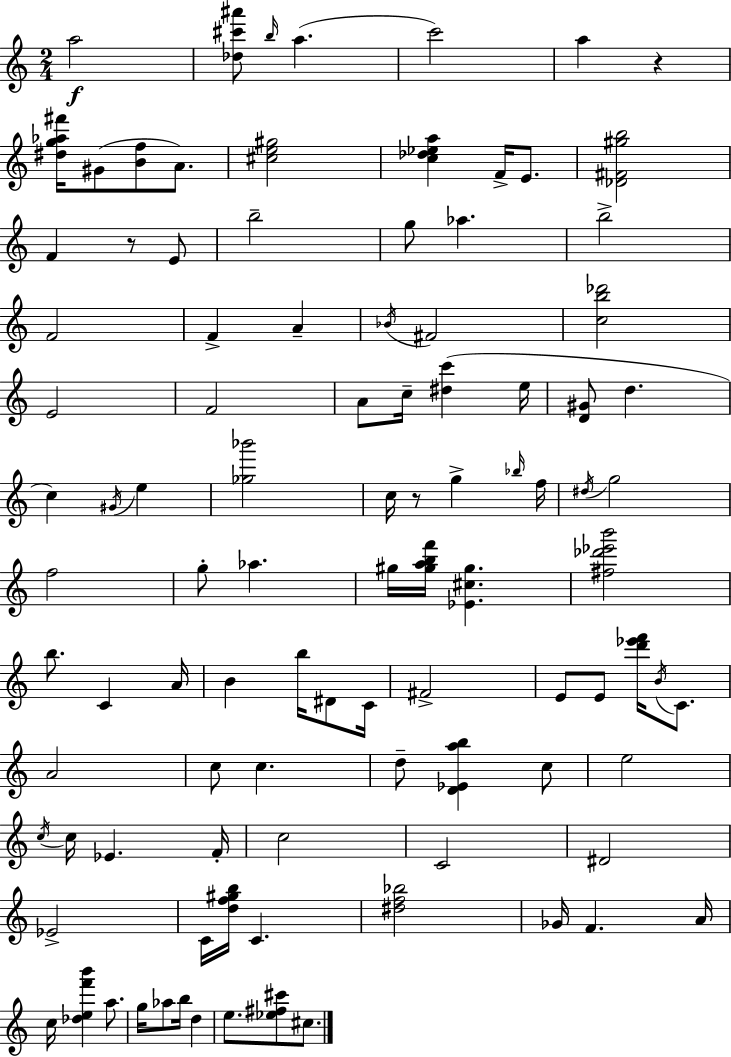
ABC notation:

X:1
T:
M:2/4
L:1/8
K:Am
!f!a4 | [_d^c'^a'] {b/2} (=a3 | c'4) | a2 z2 |
[^dg_a^f']/2 (^G [B=f] =A3/2) | [^ce^g]4 | [c_d_ea]2 !accent!F/2 =E3/2 | [_D^F^gb]4 |
F2 z E | !tenuto!b4 | g _a3 | !accent!b4 |
F4 | !accent!F2 !tenuto!A2 | {/_B/2} ^F4 | [cb_d']4 |
E4 | F4 | A !tenuto!c/2 ([^dc']2 e/2 | [D^G] d3 |
c2) {/^G/2} e2 | [_g_b']4 | c/2 z !accent!g2 {_b/2} f/2 | {/^d/2} g4 |
f4 | .g _a3 | ^g/2 [^gabf']/2 [_E^c^g]3 | [^f_d'_e'b']4 |
b3/2 C2 A/2 | B2 b/2 ^D C/2 | !accent!^F4 | E E [d'_e'f']/2 {/B/2} C3/2 |
A4 | c c3 | !tenuto!d [D_Eab]2 c | e4 |
{/c/2} c/2 _E3 .F/2 | c4 | C4 | ^D4 |
!accent!_E4 | C/2 [df^gb]/2 C3 | [^df_b]4 | _G/2 F3 A/2 |
c/2 [_def'b']2 a3/2 | g/2 _a b/2 d2 | e3/2 [_e^f^c'] ^c3/2 |]